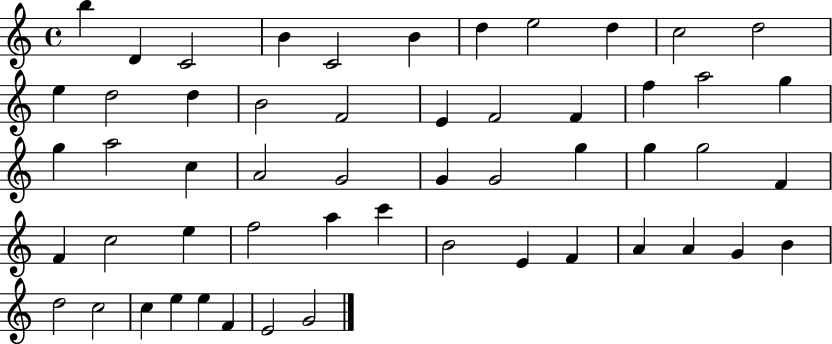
{
  \clef treble
  \time 4/4
  \defaultTimeSignature
  \key c \major
  b''4 d'4 c'2 | b'4 c'2 b'4 | d''4 e''2 d''4 | c''2 d''2 | \break e''4 d''2 d''4 | b'2 f'2 | e'4 f'2 f'4 | f''4 a''2 g''4 | \break g''4 a''2 c''4 | a'2 g'2 | g'4 g'2 g''4 | g''4 g''2 f'4 | \break f'4 c''2 e''4 | f''2 a''4 c'''4 | b'2 e'4 f'4 | a'4 a'4 g'4 b'4 | \break d''2 c''2 | c''4 e''4 e''4 f'4 | e'2 g'2 | \bar "|."
}